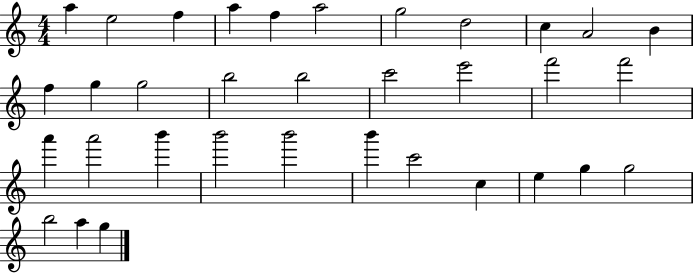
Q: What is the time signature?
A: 4/4